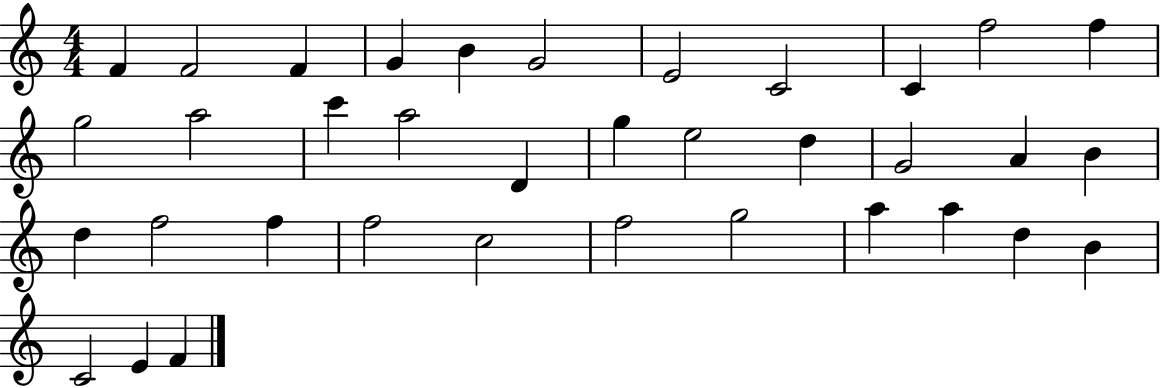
F4/q F4/h F4/q G4/q B4/q G4/h E4/h C4/h C4/q F5/h F5/q G5/h A5/h C6/q A5/h D4/q G5/q E5/h D5/q G4/h A4/q B4/q D5/q F5/h F5/q F5/h C5/h F5/h G5/h A5/q A5/q D5/q B4/q C4/h E4/q F4/q